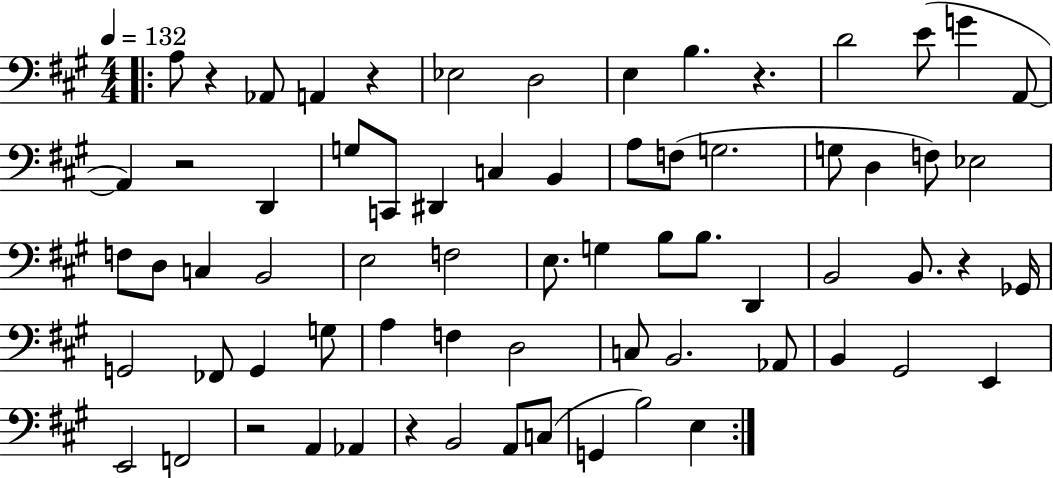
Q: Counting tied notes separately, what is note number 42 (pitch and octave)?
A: G2